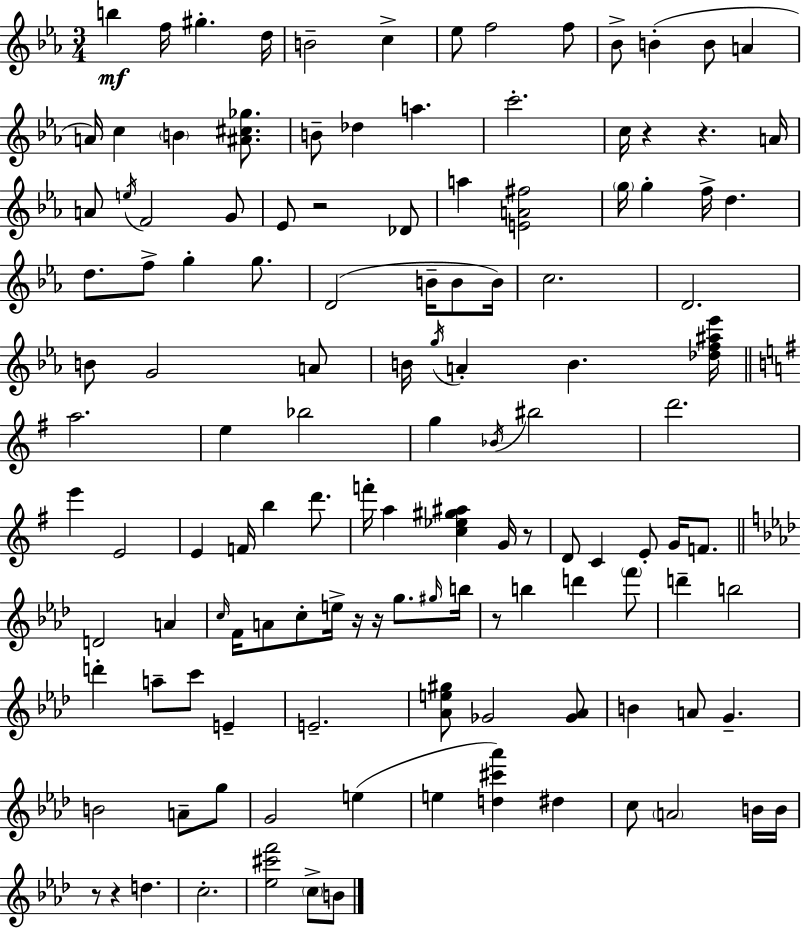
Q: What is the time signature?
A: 3/4